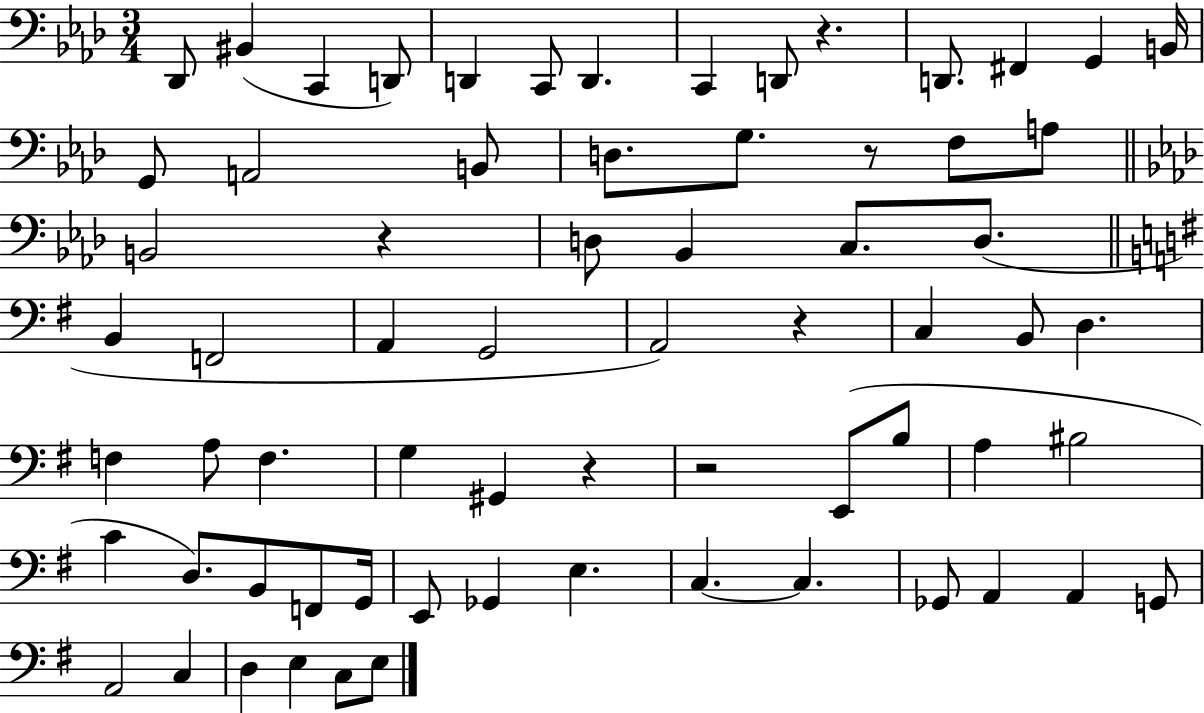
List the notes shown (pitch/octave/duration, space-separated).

Db2/e B#2/q C2/q D2/e D2/q C2/e D2/q. C2/q D2/e R/q. D2/e. F#2/q G2/q B2/s G2/e A2/h B2/e D3/e. G3/e. R/e F3/e A3/e B2/h R/q D3/e Bb2/q C3/e. D3/e. B2/q F2/h A2/q G2/h A2/h R/q C3/q B2/e D3/q. F3/q A3/e F3/q. G3/q G#2/q R/q R/h E2/e B3/e A3/q B#3/h C4/q D3/e. B2/e F2/e G2/s E2/e Gb2/q E3/q. C3/q. C3/q. Gb2/e A2/q A2/q G2/e A2/h C3/q D3/q E3/q C3/e E3/e